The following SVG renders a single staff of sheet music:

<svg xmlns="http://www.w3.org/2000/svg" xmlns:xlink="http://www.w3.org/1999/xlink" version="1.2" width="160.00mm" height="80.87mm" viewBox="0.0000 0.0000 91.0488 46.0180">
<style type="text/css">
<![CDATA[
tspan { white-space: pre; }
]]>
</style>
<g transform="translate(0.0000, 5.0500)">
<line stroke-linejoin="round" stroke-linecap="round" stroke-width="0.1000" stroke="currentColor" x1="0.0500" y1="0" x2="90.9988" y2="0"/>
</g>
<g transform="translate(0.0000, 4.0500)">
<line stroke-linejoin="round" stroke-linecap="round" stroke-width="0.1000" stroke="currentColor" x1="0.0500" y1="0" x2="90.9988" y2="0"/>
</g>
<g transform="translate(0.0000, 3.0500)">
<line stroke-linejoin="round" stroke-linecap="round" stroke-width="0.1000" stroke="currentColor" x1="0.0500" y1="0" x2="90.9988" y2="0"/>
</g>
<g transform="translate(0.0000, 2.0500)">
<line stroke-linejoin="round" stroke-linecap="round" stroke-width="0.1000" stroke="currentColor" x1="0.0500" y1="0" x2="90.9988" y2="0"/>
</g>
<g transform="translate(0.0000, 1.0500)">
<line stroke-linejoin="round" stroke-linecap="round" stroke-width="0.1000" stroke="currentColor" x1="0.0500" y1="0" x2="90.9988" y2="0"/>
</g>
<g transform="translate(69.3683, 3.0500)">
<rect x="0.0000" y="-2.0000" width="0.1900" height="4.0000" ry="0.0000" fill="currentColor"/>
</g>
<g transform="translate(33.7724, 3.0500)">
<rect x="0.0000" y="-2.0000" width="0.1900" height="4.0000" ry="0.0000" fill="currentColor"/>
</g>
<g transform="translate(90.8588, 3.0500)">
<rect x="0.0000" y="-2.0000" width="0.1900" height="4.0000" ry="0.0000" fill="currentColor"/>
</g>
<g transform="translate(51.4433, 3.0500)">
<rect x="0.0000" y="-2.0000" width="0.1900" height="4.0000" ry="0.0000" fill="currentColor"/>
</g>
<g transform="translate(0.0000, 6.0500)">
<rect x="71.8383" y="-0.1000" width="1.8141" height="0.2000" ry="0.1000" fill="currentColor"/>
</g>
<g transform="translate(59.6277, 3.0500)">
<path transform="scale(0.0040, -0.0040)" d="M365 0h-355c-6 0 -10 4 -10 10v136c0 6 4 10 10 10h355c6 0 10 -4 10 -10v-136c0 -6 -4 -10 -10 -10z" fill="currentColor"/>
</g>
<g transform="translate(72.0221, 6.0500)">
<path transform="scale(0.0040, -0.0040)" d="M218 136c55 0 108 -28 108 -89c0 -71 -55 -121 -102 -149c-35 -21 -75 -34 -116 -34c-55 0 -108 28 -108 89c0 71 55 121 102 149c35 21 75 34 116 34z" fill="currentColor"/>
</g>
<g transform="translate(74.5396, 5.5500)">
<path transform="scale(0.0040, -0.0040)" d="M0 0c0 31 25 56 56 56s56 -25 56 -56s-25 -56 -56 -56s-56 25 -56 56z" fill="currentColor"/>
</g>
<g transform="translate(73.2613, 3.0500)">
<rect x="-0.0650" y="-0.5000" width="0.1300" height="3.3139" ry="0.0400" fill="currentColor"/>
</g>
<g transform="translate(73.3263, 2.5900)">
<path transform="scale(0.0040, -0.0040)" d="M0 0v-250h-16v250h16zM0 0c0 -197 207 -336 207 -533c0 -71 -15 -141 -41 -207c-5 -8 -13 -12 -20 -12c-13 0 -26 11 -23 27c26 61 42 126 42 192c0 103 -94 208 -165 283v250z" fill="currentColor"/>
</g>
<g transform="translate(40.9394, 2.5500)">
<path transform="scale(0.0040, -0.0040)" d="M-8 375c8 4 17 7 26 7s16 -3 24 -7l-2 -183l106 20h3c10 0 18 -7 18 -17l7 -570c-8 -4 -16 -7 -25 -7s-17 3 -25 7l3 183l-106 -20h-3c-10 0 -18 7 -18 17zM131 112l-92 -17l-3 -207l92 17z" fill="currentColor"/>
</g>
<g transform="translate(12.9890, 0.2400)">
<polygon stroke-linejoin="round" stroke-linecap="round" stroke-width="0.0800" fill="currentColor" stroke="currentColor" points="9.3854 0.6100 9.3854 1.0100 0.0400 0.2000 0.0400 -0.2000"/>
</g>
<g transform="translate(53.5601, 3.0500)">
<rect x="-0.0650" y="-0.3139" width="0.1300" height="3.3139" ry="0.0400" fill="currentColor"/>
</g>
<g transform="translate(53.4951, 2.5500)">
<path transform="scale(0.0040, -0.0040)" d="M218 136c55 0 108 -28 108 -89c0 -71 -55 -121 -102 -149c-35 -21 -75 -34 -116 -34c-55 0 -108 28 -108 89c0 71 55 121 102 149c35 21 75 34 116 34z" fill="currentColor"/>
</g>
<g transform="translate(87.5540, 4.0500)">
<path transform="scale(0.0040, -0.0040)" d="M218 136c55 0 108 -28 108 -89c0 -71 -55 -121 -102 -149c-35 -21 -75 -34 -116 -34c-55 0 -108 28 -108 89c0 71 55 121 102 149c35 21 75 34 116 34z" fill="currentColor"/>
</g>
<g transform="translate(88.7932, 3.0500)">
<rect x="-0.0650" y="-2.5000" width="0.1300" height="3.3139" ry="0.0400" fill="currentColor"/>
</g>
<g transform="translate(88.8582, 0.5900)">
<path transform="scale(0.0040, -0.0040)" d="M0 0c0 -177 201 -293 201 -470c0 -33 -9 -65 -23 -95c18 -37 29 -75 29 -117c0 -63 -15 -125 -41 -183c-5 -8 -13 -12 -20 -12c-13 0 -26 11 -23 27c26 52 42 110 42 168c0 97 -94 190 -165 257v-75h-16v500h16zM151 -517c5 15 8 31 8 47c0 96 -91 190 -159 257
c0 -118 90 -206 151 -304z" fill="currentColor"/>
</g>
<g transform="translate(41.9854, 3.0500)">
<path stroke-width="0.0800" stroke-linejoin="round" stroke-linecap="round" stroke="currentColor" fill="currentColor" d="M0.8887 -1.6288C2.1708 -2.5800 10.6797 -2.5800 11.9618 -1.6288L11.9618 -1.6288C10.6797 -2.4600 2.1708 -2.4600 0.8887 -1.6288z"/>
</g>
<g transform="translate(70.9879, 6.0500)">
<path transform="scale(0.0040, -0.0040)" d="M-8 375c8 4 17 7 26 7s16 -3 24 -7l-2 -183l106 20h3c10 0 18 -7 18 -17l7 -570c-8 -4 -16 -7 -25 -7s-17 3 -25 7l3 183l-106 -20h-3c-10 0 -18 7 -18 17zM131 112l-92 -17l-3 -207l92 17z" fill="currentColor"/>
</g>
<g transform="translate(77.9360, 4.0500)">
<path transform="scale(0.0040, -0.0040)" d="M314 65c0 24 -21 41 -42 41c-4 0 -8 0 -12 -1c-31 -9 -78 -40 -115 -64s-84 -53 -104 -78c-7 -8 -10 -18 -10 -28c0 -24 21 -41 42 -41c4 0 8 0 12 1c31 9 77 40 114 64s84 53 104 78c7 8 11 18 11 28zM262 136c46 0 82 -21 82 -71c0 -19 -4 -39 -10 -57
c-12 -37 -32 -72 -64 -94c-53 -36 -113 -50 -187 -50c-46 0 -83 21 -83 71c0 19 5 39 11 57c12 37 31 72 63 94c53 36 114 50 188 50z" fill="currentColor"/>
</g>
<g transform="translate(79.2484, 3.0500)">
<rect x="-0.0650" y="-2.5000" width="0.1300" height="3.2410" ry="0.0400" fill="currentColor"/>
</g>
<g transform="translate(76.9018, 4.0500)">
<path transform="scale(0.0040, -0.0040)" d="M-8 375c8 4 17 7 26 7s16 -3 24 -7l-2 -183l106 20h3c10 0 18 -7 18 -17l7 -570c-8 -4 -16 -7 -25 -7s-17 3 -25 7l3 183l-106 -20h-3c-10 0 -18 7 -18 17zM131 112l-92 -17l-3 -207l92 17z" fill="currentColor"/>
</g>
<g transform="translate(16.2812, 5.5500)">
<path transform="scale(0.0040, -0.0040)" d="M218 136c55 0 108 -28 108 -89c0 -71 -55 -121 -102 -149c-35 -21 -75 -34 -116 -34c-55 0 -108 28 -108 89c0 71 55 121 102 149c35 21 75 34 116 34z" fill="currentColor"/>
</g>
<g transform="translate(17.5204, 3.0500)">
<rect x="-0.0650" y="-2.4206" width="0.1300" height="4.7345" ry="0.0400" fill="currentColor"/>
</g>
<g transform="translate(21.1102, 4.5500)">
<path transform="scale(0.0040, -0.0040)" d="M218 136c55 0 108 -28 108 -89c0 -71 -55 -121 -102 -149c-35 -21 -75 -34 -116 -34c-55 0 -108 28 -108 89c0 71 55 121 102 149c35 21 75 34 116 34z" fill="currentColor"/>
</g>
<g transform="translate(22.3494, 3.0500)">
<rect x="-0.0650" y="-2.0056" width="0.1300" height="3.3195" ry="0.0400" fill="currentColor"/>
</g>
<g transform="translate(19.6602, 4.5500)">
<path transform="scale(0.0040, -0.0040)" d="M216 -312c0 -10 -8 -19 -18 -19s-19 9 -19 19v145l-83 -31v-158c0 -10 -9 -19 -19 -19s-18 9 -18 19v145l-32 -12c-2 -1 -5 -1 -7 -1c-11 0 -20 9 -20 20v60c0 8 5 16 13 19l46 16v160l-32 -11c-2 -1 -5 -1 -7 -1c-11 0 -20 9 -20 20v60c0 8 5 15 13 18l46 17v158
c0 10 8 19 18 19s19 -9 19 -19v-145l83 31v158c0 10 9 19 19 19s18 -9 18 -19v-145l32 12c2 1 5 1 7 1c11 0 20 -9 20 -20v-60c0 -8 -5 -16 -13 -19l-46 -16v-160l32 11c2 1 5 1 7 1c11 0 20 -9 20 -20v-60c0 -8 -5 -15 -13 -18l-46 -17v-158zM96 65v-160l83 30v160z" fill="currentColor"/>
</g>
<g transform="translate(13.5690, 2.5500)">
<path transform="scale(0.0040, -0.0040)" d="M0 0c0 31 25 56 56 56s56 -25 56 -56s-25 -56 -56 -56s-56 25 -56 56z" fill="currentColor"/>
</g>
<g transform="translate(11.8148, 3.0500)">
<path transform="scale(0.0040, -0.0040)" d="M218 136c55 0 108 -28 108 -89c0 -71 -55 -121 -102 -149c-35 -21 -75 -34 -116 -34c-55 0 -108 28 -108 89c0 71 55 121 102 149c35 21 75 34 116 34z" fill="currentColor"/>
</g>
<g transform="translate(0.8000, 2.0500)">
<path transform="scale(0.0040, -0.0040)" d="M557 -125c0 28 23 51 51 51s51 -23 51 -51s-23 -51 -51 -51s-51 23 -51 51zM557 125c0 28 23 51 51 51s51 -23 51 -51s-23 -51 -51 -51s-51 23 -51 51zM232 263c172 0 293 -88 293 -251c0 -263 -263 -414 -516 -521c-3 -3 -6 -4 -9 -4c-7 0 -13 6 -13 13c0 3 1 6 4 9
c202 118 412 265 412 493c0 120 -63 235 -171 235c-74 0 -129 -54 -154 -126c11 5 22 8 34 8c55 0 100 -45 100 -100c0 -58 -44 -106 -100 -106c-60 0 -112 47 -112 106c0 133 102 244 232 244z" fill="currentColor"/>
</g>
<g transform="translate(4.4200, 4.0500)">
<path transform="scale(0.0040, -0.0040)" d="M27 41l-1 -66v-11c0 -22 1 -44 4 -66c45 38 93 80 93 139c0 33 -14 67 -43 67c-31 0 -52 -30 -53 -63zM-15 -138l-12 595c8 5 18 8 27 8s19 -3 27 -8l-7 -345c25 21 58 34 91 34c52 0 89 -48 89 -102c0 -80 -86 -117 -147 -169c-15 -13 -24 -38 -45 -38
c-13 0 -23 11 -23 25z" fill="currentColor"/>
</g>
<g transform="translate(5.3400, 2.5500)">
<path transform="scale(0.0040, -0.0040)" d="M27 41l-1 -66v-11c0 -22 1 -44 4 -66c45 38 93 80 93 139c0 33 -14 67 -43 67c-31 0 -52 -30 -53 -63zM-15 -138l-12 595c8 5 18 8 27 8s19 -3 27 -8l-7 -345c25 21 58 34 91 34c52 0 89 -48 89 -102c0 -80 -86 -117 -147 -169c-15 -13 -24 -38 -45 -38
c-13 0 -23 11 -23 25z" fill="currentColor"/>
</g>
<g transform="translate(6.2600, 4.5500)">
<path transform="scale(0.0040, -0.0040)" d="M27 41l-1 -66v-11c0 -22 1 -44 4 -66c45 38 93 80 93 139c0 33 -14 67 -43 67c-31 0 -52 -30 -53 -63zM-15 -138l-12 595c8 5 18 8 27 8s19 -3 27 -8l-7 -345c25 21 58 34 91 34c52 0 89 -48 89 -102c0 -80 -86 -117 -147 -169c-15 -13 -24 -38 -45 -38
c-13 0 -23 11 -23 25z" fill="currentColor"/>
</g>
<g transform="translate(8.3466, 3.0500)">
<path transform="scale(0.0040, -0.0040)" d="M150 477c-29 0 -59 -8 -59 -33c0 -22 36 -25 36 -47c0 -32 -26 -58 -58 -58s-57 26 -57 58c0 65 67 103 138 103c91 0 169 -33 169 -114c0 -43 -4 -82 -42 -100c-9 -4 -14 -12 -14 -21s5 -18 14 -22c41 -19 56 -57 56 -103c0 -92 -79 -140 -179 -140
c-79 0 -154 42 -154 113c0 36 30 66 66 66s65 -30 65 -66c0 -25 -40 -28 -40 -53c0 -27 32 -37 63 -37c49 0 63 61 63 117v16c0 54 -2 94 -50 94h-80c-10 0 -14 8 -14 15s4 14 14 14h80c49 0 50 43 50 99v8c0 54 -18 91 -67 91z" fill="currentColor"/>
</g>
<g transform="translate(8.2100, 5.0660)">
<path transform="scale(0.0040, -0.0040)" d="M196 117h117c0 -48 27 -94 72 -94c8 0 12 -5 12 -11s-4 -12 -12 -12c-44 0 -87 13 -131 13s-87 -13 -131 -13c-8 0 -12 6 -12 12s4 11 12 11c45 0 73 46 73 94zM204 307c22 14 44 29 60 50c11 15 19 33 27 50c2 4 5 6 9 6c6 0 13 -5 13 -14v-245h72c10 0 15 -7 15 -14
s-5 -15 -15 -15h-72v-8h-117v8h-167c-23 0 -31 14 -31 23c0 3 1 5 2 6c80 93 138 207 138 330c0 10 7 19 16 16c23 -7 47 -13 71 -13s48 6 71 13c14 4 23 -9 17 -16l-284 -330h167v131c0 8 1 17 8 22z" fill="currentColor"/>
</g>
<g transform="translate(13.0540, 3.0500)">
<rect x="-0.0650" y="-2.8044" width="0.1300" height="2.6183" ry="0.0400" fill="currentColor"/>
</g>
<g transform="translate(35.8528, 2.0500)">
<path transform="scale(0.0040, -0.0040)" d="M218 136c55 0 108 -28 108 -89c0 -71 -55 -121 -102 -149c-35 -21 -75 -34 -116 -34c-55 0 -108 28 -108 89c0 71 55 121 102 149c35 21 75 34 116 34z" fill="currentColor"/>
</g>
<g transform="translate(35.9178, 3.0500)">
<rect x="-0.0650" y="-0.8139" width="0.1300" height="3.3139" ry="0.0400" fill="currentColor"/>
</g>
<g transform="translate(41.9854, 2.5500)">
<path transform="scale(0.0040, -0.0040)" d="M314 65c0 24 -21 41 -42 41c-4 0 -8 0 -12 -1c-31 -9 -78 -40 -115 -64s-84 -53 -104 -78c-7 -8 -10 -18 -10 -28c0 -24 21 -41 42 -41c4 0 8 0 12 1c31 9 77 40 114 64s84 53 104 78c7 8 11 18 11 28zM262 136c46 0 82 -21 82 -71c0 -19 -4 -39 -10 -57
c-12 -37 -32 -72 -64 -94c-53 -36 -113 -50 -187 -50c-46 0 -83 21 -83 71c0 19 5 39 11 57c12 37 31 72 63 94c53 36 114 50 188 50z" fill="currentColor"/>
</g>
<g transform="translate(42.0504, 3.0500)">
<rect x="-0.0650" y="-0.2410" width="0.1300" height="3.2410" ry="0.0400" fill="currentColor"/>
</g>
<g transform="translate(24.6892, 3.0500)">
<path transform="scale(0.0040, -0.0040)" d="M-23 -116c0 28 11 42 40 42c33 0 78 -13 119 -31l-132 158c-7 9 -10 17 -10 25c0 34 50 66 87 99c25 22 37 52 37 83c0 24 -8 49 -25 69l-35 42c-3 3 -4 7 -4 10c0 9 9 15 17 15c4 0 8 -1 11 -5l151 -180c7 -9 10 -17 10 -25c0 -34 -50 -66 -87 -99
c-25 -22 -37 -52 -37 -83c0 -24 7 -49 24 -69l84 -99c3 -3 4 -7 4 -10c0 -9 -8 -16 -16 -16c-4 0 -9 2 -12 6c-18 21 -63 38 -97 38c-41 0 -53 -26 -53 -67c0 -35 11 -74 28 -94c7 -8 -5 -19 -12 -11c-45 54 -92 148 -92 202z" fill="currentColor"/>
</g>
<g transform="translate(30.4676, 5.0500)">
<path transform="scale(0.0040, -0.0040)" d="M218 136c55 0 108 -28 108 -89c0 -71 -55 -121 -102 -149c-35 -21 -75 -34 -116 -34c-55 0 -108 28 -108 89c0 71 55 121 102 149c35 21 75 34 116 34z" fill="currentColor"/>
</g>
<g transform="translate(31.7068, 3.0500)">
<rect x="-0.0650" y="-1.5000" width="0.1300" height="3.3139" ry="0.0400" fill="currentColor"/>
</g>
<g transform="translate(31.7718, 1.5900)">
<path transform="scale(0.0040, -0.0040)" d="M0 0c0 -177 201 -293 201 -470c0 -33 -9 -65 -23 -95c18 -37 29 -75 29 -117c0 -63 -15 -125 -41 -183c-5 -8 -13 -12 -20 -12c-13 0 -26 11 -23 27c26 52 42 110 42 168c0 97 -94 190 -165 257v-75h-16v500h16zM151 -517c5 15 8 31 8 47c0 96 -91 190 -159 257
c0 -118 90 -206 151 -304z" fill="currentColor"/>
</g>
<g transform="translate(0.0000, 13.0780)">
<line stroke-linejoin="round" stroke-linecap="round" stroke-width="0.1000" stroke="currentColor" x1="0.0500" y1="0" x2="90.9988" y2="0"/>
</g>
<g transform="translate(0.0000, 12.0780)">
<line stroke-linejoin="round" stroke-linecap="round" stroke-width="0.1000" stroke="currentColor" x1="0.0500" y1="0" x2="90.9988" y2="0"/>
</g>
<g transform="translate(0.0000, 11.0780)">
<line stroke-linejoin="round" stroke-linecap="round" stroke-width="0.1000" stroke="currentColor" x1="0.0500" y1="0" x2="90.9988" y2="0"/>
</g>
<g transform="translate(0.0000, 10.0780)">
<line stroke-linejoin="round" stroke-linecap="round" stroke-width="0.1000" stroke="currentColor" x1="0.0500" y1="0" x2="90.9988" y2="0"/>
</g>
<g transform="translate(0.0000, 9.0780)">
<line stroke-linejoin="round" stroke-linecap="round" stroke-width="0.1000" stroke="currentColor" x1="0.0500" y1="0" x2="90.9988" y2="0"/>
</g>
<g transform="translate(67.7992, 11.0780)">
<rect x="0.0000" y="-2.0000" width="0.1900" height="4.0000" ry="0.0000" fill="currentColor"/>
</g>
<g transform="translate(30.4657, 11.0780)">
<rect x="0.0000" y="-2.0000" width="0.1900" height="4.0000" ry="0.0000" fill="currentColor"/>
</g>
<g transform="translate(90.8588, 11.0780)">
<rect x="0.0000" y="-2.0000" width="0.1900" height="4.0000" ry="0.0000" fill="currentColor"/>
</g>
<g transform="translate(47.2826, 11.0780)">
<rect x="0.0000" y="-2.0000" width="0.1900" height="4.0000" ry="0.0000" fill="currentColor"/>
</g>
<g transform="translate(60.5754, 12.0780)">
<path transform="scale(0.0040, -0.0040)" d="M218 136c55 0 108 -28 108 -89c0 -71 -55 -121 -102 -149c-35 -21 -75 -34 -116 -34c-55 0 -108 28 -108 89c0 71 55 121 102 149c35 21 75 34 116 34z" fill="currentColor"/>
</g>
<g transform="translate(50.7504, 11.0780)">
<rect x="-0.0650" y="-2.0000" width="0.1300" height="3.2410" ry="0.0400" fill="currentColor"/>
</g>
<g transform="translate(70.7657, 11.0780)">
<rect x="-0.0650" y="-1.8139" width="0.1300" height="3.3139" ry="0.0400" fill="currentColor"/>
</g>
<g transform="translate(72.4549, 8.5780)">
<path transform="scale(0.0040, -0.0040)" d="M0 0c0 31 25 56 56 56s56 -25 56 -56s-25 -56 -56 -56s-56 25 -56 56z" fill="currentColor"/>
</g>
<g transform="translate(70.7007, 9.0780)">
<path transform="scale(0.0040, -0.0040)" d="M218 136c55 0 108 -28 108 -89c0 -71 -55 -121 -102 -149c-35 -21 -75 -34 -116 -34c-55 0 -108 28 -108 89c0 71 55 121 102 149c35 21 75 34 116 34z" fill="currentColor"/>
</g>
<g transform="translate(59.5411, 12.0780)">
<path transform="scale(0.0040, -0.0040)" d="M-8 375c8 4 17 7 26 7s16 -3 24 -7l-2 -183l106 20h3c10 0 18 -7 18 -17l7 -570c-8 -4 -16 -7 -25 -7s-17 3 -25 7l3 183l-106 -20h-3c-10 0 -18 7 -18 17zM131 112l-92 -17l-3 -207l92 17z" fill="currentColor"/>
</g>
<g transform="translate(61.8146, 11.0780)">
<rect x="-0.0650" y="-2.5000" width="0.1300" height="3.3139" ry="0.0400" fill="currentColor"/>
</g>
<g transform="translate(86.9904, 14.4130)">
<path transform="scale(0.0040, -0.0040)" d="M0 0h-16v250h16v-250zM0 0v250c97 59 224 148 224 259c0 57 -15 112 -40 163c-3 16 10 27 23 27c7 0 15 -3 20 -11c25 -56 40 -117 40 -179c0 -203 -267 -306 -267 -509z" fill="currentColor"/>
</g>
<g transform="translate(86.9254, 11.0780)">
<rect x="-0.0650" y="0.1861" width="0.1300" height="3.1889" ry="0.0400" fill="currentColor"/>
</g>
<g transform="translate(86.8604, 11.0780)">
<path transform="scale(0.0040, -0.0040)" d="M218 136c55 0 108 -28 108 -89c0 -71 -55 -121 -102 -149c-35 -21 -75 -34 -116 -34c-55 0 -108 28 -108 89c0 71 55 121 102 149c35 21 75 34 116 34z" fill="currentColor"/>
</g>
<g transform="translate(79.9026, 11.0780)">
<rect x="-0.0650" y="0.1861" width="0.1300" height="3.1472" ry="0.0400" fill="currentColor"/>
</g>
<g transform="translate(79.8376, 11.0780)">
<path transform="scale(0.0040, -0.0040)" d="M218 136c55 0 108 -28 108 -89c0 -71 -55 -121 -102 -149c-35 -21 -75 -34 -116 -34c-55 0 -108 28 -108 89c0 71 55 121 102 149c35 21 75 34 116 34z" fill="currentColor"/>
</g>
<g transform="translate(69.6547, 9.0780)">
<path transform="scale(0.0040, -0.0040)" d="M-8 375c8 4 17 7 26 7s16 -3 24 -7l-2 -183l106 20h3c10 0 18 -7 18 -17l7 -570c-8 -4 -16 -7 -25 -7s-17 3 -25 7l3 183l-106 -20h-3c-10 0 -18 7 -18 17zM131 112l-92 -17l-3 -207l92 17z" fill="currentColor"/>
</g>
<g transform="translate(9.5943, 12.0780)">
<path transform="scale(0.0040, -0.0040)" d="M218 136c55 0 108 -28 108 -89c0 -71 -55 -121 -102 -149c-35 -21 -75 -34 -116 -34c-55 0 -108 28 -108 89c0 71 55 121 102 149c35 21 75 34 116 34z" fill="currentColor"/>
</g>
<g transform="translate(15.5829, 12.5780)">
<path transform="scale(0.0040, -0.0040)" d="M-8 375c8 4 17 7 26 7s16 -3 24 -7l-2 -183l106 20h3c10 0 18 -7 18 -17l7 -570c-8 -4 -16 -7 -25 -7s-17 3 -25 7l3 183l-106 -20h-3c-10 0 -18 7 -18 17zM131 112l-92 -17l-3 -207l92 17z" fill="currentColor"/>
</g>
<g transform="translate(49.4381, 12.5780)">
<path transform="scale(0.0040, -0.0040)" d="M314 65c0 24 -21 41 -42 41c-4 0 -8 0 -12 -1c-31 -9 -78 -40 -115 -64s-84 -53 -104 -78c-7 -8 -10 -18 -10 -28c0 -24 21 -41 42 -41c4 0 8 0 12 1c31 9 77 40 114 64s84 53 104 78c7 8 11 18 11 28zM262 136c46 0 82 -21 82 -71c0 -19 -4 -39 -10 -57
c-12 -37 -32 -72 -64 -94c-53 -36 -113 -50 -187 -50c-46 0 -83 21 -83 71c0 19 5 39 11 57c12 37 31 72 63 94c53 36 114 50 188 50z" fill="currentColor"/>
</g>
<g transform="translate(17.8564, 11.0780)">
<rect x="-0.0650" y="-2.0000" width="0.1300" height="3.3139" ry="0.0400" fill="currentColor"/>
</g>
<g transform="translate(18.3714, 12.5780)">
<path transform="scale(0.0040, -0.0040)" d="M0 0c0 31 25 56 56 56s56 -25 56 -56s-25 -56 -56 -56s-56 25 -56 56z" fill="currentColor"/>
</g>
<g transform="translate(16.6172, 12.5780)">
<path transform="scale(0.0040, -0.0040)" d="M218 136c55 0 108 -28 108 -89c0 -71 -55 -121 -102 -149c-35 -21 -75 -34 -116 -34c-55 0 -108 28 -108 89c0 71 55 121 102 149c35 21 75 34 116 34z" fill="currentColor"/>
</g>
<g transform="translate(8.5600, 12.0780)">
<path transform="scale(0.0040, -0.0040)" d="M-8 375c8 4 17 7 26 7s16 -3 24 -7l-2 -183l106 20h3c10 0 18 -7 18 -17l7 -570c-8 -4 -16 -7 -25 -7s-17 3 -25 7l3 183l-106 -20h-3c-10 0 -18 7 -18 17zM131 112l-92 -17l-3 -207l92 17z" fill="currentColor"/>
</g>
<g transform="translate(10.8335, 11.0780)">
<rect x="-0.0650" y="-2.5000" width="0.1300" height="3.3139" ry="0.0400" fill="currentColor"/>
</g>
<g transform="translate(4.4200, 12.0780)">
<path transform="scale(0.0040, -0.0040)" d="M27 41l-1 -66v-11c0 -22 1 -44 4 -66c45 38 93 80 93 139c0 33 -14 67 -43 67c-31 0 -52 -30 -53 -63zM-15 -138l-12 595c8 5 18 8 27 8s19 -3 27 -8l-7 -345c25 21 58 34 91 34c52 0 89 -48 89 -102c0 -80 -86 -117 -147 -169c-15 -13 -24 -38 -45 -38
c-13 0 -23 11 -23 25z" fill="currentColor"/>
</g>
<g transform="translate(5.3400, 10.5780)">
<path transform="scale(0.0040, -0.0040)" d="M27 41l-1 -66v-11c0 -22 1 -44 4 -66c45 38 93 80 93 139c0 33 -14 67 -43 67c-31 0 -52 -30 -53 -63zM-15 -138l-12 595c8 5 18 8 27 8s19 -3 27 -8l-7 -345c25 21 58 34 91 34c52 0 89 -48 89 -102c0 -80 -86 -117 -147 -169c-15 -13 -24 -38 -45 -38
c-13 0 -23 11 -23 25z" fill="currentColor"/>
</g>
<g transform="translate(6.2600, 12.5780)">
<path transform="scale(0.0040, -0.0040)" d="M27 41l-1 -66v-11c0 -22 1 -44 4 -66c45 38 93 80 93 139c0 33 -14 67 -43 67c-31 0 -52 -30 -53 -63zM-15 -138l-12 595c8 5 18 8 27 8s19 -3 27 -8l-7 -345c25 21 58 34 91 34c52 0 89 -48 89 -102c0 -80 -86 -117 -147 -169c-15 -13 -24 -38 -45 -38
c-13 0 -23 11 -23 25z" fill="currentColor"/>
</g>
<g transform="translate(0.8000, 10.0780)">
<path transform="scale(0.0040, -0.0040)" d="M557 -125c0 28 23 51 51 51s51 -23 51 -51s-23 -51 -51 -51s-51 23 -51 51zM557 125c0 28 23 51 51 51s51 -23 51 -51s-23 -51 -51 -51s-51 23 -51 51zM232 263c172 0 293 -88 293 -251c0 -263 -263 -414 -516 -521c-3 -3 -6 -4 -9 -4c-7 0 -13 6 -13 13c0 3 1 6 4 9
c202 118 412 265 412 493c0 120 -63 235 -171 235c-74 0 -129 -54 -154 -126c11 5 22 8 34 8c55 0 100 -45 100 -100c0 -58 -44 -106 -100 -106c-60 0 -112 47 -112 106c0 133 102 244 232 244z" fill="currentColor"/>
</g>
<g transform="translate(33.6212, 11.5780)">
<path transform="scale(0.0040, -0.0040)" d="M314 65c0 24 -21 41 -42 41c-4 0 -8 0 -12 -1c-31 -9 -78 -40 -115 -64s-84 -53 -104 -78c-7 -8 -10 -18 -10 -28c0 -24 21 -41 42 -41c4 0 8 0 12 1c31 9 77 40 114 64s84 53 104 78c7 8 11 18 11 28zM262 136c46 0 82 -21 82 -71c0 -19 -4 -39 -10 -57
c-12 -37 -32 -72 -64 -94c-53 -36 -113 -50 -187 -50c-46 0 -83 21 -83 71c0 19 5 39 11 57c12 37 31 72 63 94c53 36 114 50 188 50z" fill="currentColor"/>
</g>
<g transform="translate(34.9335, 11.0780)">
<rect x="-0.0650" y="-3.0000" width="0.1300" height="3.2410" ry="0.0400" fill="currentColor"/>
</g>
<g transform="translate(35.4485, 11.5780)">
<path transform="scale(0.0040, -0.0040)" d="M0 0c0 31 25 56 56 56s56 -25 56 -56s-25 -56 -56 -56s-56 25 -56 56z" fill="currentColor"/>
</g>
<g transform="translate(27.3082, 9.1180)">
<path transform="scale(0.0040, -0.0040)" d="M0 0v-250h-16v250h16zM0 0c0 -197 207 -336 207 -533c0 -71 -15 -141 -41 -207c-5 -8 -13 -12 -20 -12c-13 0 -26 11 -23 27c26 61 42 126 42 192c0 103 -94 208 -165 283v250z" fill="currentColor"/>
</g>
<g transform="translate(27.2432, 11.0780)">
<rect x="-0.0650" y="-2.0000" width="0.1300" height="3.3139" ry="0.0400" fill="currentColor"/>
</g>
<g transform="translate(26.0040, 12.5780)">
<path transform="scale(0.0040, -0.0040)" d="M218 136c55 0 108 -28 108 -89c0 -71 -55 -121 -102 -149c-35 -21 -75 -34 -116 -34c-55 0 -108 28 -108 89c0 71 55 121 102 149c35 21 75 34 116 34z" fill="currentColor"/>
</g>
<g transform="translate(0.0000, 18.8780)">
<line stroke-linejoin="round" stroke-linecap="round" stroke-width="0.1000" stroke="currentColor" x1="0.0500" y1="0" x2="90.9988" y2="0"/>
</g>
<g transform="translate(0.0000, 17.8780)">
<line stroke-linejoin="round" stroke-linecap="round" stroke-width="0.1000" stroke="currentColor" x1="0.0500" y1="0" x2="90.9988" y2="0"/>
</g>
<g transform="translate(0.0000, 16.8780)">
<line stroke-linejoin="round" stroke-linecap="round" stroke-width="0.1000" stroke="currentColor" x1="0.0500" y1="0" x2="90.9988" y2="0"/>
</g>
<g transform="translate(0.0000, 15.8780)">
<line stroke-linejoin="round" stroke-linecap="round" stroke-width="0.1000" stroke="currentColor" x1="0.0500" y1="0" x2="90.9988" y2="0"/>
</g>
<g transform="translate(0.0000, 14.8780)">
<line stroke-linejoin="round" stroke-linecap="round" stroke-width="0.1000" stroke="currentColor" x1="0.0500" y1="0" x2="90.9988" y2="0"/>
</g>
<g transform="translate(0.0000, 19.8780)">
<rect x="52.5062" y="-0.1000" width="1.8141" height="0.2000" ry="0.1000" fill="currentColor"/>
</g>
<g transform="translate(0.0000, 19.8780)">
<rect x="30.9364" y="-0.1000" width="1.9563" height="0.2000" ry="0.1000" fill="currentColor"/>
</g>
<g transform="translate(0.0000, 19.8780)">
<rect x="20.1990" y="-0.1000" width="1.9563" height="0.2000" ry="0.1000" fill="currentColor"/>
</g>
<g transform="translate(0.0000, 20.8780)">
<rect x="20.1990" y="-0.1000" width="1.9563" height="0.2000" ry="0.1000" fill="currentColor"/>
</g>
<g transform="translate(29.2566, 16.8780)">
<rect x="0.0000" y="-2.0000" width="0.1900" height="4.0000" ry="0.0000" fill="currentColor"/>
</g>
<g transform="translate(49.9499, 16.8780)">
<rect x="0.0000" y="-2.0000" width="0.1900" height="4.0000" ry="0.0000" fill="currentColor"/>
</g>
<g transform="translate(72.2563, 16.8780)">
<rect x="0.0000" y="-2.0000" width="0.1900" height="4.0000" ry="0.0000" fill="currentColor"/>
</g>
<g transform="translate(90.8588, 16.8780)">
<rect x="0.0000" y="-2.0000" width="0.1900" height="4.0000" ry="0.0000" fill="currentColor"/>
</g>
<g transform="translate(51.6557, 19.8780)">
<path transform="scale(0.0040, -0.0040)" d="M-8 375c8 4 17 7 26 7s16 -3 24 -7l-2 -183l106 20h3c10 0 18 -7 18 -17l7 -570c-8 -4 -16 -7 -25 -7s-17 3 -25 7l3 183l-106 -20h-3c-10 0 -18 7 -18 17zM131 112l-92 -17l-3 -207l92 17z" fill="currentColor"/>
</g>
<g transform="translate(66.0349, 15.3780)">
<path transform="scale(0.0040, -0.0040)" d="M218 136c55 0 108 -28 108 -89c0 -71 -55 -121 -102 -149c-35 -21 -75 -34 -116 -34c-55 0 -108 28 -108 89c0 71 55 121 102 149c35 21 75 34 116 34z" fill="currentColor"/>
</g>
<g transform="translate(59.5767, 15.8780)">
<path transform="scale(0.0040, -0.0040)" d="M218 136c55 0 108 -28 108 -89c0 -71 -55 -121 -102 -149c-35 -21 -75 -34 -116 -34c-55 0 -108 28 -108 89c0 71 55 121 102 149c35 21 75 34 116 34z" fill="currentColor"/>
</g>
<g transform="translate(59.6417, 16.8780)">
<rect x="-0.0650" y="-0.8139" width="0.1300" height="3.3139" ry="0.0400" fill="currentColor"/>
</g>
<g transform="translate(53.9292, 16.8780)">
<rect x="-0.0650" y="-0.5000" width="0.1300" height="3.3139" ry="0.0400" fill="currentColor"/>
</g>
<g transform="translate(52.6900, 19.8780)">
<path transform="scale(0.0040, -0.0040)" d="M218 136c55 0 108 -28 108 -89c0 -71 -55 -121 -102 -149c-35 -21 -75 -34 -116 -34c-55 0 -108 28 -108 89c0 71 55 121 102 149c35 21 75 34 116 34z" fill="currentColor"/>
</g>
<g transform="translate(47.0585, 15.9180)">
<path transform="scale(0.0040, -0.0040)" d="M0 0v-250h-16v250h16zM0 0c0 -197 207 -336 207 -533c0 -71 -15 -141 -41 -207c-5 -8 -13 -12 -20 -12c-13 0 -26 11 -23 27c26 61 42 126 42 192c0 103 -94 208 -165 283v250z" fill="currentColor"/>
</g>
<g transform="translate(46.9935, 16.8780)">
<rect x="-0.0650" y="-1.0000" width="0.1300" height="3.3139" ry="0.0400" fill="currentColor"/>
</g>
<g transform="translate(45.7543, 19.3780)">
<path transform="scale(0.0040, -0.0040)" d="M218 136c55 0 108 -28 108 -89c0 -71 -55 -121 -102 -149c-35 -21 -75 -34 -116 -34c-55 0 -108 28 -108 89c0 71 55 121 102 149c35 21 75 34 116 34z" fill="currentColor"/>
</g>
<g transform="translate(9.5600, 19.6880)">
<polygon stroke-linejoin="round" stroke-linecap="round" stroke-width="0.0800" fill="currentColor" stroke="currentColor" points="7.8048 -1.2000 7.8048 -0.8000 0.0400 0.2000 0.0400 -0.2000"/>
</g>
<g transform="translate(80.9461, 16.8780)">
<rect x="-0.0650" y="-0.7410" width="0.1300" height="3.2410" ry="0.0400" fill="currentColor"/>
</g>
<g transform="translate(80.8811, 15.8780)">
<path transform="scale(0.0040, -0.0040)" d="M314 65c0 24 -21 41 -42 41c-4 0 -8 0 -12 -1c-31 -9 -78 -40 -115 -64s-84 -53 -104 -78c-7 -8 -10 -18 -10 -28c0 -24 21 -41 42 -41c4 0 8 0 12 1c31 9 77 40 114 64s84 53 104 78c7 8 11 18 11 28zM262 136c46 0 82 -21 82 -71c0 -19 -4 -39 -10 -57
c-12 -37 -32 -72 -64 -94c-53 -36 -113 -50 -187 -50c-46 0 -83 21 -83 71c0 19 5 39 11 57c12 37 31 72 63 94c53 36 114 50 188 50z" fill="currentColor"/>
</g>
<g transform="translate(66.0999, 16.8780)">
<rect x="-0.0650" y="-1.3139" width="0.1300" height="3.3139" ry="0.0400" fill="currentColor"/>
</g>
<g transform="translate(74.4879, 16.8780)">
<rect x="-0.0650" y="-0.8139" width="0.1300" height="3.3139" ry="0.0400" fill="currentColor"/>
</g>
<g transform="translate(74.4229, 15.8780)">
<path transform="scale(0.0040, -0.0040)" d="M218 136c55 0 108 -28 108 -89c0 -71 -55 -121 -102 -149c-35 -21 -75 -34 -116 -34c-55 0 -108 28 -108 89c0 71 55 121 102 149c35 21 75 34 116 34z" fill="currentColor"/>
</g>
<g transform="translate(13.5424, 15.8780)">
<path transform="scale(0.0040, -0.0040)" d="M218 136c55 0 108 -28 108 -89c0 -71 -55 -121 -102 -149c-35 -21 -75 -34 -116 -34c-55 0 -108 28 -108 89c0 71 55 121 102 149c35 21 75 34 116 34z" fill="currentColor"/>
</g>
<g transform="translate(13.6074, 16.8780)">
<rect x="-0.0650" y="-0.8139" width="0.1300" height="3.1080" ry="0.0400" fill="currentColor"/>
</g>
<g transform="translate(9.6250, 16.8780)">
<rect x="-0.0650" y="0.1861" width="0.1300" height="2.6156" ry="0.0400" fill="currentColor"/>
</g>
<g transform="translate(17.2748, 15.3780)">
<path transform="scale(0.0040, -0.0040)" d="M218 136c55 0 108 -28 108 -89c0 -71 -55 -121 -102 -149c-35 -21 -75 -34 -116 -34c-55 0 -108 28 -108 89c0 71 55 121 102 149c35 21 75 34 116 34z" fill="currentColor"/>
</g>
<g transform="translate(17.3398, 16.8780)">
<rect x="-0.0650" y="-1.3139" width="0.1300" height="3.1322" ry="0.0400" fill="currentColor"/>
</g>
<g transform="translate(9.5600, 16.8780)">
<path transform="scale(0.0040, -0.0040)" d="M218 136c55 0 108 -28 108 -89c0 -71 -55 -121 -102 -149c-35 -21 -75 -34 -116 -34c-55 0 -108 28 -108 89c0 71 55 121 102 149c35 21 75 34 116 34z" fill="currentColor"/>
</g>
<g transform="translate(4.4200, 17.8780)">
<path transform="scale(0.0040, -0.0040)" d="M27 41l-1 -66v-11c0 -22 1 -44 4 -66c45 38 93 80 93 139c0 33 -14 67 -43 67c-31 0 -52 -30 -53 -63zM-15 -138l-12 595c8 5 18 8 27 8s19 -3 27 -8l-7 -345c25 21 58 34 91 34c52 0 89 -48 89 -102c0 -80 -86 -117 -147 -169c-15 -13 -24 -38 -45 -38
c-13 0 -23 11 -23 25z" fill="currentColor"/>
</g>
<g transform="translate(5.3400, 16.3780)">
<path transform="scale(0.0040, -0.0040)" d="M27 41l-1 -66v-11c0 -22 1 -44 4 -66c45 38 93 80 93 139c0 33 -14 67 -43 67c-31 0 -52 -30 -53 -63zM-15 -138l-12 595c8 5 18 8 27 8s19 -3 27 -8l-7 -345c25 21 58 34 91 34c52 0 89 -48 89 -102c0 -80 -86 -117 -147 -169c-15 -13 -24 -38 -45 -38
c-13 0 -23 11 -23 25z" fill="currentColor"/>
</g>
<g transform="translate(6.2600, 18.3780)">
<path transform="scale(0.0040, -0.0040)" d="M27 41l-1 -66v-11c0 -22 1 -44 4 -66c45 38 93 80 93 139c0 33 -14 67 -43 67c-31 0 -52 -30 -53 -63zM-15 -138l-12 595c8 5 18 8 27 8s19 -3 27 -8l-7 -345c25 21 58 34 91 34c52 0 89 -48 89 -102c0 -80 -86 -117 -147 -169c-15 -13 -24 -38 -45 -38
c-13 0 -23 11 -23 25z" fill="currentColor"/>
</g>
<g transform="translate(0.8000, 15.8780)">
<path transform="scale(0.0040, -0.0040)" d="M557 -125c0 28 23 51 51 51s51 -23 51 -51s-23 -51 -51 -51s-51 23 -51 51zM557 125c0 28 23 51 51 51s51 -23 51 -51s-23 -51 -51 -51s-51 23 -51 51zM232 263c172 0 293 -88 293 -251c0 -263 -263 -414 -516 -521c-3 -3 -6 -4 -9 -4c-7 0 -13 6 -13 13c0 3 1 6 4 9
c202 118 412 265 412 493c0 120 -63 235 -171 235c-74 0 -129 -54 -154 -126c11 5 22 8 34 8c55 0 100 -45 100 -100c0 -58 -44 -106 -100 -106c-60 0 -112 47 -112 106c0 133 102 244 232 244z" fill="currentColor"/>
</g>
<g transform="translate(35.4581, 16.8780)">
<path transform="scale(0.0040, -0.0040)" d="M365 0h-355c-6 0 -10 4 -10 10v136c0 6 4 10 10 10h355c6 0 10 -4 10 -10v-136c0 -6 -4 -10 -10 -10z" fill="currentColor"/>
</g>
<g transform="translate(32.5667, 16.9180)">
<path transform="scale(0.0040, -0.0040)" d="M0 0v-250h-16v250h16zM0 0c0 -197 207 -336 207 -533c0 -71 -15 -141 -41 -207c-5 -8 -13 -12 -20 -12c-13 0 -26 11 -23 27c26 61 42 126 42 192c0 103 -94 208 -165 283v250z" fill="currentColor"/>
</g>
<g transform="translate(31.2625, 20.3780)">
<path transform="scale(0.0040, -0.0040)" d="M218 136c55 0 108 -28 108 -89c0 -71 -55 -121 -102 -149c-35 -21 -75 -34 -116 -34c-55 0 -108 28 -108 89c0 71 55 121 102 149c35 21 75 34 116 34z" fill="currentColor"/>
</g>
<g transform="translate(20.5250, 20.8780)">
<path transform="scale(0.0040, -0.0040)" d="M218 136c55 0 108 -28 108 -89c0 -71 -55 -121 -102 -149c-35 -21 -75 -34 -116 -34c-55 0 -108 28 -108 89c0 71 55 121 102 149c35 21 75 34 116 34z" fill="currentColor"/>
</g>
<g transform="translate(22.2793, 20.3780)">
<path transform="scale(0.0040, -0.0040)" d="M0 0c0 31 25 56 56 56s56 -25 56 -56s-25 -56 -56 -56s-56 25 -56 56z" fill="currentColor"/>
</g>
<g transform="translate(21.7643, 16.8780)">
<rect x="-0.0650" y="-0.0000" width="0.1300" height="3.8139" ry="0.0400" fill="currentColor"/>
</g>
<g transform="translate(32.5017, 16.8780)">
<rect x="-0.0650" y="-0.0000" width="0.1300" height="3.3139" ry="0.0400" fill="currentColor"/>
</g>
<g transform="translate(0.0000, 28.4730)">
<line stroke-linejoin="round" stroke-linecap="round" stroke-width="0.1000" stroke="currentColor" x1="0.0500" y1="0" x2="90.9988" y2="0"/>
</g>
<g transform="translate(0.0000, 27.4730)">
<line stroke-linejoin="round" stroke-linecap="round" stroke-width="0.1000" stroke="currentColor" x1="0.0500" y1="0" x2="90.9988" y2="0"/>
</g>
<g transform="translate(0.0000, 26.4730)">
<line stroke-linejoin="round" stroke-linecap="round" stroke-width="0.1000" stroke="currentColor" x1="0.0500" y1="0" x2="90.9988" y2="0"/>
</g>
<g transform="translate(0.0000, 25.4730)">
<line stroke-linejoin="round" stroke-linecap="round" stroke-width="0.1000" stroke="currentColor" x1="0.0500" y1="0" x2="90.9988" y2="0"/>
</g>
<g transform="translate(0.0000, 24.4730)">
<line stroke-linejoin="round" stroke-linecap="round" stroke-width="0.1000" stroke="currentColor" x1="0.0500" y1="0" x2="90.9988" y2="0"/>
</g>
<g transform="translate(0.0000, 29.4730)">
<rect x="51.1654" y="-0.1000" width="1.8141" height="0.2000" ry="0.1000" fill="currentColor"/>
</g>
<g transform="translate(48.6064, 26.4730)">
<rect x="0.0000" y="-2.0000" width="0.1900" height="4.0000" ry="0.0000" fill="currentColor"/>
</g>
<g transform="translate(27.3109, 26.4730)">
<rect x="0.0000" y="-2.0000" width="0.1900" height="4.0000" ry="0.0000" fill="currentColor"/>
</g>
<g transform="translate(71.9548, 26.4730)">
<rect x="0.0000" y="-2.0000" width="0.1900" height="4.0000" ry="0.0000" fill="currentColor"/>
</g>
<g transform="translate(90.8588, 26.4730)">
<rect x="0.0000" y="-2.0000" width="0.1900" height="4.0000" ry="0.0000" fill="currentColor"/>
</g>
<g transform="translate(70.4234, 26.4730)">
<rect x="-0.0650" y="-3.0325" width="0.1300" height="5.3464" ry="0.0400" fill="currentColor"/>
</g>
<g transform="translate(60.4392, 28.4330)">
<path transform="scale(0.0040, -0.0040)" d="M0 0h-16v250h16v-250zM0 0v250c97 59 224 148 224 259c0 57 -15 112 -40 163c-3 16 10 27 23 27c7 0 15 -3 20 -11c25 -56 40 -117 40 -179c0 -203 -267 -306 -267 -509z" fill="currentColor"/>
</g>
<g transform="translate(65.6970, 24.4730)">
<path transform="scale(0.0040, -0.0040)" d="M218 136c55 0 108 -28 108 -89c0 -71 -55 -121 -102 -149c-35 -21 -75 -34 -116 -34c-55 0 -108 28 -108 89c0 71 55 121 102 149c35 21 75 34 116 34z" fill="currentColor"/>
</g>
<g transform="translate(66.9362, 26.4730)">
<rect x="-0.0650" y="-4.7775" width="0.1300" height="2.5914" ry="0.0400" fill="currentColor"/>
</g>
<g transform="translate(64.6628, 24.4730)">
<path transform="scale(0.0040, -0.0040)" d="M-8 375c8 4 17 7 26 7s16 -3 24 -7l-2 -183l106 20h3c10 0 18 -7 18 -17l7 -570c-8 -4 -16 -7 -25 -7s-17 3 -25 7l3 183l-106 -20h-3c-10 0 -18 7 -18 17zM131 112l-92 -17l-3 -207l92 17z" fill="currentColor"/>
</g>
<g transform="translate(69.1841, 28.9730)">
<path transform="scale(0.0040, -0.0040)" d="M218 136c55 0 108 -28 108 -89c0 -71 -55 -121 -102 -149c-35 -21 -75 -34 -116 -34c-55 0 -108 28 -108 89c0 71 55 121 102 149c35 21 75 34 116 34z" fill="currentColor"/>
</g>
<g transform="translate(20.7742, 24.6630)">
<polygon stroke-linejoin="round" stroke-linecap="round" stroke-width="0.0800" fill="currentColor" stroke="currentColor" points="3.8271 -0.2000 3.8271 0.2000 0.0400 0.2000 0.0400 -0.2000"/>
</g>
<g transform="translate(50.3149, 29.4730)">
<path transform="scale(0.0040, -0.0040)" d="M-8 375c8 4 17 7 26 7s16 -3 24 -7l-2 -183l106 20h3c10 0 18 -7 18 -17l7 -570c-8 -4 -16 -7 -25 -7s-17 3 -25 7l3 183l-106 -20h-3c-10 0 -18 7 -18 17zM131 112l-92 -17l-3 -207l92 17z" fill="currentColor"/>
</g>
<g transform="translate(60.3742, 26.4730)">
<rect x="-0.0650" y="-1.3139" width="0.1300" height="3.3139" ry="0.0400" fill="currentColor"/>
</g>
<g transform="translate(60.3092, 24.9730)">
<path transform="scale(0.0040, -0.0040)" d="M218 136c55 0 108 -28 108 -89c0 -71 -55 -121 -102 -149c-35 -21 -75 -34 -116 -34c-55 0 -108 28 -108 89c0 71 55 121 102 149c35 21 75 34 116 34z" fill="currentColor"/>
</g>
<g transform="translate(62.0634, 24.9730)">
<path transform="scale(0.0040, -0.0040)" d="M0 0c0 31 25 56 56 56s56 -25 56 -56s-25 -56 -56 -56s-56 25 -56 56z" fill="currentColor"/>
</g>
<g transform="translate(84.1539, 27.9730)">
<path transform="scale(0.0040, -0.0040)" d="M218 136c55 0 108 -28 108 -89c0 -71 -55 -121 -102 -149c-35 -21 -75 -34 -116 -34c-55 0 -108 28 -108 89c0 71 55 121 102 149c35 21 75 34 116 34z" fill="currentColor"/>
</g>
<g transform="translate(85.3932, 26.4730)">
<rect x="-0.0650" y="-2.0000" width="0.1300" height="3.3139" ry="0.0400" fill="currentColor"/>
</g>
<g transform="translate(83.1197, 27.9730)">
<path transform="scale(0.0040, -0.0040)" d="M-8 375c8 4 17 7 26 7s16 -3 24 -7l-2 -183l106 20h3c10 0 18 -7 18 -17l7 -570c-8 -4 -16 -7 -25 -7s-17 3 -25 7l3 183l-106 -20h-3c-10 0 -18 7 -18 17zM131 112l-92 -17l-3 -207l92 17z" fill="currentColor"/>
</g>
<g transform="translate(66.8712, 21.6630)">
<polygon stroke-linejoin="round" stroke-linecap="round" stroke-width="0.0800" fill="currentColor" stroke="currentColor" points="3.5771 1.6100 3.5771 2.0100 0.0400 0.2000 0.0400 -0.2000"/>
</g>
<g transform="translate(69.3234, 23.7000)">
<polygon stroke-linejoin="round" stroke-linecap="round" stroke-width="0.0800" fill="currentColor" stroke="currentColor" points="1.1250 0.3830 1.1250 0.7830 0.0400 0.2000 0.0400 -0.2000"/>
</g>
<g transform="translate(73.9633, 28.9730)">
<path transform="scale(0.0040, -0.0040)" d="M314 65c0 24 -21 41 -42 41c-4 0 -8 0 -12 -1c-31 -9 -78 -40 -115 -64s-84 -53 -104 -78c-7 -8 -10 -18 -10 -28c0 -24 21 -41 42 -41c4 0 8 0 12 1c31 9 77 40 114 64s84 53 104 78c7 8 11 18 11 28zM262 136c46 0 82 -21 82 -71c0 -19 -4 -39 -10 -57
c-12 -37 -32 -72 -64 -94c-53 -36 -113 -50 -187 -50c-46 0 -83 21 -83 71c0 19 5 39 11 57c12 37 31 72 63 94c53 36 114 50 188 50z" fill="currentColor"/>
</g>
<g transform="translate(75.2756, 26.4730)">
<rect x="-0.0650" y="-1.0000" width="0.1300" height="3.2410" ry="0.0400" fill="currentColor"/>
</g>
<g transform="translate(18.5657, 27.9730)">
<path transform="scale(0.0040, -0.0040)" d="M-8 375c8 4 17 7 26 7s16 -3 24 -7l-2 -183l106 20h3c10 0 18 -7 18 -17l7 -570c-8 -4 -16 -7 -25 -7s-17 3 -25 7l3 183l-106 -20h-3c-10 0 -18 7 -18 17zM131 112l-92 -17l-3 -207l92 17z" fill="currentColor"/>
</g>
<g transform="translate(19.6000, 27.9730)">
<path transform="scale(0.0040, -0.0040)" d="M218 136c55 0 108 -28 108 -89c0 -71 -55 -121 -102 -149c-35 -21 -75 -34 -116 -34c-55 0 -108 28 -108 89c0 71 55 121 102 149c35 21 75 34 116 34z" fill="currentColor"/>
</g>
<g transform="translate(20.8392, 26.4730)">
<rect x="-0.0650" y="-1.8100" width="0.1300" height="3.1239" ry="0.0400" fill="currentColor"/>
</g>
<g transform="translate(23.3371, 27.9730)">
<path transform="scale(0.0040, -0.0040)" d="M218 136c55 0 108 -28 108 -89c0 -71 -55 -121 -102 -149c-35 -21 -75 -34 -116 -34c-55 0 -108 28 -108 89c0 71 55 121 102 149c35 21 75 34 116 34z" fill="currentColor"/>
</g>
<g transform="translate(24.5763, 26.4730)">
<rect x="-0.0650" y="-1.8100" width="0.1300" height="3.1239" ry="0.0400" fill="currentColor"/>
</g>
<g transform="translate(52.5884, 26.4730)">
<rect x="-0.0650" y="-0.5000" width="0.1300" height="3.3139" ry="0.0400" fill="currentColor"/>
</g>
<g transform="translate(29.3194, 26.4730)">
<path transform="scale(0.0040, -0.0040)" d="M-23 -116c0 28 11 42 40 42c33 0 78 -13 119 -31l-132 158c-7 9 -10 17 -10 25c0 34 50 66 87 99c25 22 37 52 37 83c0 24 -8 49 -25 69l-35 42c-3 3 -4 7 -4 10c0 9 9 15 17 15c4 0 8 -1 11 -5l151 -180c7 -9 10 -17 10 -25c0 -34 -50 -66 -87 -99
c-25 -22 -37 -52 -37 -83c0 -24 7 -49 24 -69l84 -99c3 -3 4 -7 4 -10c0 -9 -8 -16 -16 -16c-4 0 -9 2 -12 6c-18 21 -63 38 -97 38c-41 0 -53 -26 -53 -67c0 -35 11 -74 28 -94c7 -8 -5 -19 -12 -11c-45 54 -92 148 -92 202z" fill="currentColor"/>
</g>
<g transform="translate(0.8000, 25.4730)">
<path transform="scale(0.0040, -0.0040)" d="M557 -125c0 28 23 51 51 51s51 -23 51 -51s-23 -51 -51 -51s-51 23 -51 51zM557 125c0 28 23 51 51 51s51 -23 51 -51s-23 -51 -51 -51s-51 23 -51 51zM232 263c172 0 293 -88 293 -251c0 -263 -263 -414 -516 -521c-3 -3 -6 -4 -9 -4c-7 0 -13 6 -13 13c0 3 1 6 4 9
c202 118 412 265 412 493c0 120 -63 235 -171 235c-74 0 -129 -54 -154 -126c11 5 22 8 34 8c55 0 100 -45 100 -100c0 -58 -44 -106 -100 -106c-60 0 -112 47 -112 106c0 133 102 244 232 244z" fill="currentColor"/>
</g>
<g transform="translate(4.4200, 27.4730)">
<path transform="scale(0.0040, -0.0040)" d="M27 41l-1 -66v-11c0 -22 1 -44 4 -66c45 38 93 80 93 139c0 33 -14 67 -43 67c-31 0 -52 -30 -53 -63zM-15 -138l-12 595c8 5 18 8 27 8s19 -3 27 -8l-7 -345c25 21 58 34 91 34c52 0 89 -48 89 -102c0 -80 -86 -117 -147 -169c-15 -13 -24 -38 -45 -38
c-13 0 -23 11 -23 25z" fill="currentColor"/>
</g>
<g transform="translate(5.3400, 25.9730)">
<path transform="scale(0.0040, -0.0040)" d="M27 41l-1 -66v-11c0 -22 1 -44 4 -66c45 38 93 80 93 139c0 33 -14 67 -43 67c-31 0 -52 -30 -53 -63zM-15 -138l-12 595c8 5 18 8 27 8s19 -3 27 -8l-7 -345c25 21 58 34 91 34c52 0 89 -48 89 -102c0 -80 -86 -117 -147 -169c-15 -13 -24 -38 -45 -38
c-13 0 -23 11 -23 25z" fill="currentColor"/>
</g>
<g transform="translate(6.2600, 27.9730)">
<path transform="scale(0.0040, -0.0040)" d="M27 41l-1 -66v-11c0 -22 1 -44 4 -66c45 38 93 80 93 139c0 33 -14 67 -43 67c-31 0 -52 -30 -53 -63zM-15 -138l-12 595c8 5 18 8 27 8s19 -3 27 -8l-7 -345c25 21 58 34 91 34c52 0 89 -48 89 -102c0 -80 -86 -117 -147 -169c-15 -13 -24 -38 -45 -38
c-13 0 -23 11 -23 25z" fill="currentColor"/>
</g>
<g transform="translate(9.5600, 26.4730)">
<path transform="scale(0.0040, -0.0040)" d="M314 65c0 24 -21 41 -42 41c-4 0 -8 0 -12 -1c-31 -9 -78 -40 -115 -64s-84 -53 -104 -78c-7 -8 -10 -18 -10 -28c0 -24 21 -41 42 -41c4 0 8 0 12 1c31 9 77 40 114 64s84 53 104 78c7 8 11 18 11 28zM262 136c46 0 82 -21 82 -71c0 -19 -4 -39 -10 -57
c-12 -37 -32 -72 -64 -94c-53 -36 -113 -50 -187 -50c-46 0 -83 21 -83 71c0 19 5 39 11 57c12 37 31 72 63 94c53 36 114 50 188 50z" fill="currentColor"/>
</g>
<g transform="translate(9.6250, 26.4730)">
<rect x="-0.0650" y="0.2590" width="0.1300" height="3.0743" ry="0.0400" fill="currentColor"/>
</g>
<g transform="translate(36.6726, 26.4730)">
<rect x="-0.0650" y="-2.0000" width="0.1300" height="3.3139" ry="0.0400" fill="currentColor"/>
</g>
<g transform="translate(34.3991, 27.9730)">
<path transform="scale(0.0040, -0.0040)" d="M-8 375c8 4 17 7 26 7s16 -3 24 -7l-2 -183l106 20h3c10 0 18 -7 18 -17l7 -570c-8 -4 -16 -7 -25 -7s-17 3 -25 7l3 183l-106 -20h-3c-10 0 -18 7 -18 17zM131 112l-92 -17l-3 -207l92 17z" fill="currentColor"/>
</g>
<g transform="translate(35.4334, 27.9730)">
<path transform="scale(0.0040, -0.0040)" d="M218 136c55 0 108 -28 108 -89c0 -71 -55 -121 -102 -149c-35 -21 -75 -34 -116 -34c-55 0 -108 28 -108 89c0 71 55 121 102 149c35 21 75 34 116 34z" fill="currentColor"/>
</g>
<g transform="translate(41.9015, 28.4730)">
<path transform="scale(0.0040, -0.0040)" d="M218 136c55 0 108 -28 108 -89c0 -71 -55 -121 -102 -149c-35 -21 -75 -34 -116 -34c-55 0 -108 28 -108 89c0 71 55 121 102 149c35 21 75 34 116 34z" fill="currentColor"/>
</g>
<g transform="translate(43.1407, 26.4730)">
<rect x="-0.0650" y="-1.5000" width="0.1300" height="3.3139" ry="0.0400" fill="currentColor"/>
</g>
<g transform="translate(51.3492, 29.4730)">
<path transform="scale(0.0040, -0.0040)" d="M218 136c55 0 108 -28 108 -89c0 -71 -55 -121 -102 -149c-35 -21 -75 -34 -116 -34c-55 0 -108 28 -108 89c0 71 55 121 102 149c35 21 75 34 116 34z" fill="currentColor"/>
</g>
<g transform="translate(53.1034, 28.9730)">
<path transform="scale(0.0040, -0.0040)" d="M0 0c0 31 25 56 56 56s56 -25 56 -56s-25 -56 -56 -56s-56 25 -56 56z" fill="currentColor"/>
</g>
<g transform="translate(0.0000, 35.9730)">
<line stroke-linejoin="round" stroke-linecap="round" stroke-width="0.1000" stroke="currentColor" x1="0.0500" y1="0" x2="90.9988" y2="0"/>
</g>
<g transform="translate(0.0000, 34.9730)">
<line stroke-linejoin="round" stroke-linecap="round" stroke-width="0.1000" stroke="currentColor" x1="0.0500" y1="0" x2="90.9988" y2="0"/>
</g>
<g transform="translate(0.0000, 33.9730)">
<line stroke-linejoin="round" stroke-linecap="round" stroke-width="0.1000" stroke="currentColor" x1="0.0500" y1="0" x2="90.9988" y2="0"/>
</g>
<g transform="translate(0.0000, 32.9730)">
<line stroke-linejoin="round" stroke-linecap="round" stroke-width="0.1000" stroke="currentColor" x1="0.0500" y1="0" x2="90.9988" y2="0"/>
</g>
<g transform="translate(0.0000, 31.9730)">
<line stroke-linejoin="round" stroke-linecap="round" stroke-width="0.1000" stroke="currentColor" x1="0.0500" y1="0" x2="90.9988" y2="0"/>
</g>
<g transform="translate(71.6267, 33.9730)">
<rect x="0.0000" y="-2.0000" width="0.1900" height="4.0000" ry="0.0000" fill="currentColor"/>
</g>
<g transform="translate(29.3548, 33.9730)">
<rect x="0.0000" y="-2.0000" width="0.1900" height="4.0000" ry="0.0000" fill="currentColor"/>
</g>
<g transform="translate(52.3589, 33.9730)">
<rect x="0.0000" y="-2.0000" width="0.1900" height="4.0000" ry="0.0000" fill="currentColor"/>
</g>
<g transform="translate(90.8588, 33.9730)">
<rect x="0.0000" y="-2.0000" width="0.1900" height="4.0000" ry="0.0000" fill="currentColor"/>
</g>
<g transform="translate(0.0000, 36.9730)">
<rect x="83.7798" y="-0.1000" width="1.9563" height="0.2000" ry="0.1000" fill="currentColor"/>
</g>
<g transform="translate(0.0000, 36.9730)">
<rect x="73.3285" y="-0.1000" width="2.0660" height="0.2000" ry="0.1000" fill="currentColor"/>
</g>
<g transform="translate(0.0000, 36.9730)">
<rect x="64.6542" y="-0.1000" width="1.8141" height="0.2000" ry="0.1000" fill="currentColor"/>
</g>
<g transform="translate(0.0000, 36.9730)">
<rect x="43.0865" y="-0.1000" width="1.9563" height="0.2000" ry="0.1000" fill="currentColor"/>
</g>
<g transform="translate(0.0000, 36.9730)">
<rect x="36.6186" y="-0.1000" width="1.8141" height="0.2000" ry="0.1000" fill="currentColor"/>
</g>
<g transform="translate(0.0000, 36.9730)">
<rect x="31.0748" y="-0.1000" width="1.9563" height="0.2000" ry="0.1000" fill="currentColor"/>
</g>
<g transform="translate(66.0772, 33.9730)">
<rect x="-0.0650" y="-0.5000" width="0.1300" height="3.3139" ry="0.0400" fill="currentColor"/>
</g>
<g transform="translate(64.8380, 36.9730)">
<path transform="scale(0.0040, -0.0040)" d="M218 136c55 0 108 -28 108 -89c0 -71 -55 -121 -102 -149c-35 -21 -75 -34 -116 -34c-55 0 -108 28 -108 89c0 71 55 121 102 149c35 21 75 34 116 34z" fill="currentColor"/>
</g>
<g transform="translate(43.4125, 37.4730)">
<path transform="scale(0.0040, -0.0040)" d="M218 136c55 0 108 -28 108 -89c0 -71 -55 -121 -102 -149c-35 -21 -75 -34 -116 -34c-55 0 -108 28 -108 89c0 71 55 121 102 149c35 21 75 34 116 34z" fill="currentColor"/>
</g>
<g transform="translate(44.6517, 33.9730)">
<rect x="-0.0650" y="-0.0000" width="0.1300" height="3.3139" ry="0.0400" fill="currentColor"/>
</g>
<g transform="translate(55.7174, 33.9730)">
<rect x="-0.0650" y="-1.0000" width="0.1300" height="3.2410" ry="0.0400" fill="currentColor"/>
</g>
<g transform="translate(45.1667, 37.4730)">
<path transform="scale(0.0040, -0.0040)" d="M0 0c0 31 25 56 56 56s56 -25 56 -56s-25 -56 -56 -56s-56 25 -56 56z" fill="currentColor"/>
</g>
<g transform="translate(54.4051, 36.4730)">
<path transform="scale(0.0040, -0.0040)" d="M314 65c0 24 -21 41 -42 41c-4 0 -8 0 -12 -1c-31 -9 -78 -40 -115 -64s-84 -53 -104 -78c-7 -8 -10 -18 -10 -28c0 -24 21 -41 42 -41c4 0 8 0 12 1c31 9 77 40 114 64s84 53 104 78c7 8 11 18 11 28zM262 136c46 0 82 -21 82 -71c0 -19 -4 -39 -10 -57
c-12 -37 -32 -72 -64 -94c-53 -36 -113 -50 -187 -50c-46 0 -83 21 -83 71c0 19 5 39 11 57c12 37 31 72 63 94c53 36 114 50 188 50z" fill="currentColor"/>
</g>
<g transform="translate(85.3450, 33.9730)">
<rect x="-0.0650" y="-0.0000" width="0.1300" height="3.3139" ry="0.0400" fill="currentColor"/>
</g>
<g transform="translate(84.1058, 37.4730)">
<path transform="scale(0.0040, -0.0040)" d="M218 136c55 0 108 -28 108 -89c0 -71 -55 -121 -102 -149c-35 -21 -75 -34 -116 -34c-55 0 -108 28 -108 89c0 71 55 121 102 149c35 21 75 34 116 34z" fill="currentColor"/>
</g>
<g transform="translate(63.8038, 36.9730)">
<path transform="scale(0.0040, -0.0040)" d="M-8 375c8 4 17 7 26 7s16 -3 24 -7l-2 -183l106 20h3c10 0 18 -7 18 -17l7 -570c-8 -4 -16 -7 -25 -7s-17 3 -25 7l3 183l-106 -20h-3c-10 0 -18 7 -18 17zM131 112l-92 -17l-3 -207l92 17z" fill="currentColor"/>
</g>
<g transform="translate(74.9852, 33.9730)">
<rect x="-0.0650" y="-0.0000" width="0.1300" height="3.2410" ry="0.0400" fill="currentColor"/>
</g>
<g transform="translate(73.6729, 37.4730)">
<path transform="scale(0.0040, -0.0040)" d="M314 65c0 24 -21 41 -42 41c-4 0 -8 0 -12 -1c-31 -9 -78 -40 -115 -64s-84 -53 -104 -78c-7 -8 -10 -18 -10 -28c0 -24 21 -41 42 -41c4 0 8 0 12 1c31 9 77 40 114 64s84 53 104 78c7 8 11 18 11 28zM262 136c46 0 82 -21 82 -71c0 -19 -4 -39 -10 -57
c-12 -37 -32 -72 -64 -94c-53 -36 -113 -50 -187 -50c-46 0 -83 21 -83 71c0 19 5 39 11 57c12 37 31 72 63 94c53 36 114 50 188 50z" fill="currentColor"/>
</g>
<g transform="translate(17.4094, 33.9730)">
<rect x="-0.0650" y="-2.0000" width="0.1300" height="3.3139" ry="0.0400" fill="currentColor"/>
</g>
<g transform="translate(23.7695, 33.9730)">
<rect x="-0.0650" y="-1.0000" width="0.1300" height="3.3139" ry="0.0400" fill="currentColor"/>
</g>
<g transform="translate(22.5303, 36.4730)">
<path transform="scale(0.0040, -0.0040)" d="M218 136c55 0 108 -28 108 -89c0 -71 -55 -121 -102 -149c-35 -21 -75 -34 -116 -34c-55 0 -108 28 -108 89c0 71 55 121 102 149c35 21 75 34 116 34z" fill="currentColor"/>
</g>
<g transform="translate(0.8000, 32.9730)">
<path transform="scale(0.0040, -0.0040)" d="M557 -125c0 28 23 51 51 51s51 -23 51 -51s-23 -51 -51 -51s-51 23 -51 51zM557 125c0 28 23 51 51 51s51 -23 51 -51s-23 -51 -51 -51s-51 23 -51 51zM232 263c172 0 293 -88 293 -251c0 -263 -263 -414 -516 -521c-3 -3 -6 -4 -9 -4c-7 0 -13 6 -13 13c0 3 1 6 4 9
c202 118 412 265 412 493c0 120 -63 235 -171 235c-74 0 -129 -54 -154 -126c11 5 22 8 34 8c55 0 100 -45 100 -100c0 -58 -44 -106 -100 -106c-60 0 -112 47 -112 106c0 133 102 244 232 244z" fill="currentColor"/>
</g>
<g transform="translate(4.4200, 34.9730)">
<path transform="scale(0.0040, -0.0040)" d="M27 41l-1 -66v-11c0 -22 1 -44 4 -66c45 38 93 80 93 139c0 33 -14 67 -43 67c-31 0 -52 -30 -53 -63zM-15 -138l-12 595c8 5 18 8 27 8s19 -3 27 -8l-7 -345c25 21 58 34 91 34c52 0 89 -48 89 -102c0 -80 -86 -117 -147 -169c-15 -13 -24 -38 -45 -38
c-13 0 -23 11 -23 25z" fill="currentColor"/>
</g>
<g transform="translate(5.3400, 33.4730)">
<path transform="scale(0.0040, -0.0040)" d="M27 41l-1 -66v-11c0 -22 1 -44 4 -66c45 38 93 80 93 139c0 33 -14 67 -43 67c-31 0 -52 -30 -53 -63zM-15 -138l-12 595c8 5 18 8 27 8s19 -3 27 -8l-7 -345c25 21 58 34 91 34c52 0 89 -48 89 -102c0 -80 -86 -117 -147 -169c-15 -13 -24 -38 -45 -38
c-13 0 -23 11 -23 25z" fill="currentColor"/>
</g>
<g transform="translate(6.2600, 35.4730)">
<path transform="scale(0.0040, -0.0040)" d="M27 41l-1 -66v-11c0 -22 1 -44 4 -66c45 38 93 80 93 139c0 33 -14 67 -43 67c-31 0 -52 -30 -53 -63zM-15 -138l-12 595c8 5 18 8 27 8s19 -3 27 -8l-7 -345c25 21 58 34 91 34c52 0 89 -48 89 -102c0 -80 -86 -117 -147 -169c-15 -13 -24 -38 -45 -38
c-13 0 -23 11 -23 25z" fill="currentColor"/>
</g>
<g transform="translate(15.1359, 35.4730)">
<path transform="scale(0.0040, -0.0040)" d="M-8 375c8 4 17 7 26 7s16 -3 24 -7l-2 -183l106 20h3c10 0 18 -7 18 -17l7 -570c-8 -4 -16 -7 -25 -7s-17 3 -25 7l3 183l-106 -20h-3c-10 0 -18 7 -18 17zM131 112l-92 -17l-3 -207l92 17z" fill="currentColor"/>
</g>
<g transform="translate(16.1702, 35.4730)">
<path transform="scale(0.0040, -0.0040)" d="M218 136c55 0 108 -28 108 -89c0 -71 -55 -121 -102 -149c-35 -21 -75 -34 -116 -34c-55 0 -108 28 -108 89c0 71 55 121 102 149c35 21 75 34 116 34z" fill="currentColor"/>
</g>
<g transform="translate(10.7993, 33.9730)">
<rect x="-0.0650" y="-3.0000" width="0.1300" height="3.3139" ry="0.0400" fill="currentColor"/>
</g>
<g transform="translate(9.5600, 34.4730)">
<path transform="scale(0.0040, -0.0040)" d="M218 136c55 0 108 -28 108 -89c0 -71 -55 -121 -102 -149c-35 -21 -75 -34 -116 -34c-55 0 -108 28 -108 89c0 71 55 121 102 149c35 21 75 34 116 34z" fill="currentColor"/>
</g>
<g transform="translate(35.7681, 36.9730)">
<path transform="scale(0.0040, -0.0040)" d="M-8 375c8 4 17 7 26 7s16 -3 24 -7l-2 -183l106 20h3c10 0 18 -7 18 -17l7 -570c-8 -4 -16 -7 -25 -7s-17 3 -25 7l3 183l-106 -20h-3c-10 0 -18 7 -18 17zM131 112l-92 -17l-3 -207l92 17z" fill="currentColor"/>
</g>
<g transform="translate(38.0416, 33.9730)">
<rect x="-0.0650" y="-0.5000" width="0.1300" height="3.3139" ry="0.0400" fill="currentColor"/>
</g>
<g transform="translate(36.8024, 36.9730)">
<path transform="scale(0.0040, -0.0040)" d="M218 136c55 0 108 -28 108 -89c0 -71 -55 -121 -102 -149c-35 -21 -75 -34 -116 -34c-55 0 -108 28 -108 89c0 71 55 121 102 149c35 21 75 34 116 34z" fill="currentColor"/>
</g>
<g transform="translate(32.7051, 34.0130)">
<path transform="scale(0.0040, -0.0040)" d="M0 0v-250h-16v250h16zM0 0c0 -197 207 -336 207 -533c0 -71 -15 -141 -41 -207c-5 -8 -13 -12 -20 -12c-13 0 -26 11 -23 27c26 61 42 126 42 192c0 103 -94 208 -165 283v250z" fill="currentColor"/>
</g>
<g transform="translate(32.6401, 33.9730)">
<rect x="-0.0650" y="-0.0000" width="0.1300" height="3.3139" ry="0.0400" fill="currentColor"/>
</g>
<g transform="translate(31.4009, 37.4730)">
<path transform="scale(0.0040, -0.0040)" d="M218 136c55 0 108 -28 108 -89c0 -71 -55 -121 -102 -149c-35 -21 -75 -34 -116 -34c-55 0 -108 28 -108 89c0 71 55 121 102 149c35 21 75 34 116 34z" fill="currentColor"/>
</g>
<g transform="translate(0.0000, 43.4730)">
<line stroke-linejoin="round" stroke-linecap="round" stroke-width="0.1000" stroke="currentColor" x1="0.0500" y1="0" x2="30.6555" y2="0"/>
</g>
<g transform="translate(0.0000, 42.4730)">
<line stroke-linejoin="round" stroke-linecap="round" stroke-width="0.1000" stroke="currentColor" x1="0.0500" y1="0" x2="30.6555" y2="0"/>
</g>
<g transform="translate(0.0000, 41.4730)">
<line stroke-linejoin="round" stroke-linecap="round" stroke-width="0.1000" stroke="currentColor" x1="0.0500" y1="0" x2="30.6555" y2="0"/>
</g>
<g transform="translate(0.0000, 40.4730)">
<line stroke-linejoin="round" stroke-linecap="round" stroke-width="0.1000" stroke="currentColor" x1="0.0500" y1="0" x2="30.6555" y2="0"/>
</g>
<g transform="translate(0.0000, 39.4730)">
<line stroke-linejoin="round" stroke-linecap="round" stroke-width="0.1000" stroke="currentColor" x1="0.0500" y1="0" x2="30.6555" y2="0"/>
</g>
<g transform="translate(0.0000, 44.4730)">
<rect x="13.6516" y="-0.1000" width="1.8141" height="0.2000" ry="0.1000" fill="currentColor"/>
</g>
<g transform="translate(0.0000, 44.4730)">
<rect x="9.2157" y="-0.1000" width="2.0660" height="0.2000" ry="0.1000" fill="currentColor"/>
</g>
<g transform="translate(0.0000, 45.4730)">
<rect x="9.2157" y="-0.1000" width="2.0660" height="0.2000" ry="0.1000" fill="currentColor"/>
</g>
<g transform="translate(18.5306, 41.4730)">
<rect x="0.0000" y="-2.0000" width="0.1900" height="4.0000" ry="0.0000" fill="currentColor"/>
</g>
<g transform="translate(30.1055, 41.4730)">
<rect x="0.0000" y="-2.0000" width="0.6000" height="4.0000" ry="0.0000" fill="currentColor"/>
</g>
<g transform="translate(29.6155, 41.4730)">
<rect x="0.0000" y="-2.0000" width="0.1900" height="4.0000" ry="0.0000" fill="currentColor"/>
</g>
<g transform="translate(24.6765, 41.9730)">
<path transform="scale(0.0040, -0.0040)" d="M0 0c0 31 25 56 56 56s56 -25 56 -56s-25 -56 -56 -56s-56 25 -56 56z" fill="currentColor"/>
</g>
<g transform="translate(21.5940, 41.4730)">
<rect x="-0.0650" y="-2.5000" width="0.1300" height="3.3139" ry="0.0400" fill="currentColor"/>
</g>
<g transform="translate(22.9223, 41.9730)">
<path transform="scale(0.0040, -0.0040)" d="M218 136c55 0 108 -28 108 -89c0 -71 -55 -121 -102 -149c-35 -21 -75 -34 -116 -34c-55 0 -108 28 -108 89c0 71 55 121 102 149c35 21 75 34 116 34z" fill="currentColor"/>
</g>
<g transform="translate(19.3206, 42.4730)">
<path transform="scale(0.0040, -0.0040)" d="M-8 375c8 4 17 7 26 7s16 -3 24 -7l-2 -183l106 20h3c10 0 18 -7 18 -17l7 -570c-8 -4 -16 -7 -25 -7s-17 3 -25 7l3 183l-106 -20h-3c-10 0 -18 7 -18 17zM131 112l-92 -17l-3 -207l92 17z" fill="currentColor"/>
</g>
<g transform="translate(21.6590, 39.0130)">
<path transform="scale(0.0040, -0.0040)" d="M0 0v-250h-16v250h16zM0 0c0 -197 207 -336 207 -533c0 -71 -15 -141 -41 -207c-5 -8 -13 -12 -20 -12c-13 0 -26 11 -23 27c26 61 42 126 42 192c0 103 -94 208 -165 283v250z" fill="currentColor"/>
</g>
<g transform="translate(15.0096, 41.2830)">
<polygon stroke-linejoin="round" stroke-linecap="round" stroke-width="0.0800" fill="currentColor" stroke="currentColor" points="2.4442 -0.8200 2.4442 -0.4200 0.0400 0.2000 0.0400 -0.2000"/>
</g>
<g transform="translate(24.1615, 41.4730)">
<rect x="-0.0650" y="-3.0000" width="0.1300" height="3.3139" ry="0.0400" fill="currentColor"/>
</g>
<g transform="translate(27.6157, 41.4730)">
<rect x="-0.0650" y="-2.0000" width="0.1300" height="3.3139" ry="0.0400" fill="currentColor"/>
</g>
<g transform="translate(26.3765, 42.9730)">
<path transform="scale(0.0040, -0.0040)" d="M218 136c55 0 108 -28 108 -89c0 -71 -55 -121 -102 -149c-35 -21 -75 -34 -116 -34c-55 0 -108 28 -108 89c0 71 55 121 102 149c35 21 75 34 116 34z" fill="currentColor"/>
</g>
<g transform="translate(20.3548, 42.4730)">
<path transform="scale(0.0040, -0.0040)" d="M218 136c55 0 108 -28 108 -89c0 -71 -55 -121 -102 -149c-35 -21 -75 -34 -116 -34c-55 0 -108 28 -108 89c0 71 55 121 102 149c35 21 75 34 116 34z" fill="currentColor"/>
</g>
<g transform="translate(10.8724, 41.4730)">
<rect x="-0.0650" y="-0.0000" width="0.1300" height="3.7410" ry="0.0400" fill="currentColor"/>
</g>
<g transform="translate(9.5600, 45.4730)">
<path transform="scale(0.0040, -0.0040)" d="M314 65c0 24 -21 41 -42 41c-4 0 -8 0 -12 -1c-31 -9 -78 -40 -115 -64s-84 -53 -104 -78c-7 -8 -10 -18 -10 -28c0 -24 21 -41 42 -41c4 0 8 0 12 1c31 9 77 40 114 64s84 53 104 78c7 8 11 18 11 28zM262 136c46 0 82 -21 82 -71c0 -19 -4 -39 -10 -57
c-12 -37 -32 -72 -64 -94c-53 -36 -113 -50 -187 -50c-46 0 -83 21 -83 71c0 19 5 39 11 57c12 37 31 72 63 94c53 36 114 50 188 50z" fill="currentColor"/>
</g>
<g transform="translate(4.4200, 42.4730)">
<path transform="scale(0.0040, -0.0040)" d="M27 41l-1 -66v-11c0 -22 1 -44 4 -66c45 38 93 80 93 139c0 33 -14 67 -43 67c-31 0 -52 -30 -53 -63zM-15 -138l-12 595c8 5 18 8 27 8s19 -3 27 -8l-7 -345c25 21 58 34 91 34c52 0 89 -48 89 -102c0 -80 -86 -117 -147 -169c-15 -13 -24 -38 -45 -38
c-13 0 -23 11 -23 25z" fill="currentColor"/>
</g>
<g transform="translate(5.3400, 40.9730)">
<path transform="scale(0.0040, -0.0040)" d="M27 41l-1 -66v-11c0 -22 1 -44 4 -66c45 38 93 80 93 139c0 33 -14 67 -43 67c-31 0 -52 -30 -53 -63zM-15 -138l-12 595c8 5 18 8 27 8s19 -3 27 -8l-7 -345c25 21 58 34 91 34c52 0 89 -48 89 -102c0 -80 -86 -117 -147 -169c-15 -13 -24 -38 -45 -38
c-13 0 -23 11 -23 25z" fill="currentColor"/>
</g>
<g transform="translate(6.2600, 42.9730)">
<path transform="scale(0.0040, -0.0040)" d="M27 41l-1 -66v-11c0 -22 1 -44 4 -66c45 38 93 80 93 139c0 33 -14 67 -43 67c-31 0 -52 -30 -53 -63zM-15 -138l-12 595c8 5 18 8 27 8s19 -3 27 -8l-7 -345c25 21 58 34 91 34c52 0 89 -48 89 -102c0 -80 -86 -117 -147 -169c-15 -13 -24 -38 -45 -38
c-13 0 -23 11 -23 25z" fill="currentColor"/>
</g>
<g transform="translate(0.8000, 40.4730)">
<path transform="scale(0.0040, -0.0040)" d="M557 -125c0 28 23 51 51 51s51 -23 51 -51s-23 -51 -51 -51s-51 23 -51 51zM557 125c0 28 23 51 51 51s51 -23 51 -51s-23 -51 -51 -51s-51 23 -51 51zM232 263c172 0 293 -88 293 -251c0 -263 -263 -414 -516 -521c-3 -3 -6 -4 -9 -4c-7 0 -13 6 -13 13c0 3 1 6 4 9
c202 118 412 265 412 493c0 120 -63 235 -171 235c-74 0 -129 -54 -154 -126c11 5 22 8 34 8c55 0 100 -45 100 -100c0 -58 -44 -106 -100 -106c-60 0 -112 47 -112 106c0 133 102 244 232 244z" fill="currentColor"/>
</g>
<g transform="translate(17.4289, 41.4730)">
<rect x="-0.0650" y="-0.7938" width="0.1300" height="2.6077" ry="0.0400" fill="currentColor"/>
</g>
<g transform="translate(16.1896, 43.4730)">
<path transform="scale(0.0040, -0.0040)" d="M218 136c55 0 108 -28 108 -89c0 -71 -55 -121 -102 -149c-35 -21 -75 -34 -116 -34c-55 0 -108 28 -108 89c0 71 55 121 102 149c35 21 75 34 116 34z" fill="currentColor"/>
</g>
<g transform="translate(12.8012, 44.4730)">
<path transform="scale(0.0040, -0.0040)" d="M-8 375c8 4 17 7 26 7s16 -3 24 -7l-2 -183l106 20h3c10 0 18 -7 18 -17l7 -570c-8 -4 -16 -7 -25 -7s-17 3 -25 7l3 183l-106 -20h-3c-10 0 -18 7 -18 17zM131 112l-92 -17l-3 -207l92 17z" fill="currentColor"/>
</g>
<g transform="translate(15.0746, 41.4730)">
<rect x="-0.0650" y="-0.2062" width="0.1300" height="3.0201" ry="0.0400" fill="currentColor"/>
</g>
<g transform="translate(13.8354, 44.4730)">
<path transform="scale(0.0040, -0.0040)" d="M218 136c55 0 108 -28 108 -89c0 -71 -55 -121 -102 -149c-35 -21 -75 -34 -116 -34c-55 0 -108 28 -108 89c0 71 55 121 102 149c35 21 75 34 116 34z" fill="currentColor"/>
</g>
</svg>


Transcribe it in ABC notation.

X:1
T:
M:3/4
L:1/8
K:Eb clef=bass
D,3/2 F,, ^A,, z2 G,,/2 | F,2 =E,4- | =E,2 z4 | =E,,3/2 =B,,4 =B,,/2 |
=B,,2 =A,,3 =A,, | C,6 | A,,4 =B,,2 | =A,3 D,2 D, |
D, F, G, C,,3 | D,, z4 F,, | =E,,2 F,2 G,2 | F,2 F,4 |
D,4 =A,, =A,, | z2 =A,,2 G,,2 | =E,,3 G,3/2 =A, F,,/2 | F,,4 =A,,2 |
C,2 =A,,2 F,,2 | D,, =E,,2 D,,3 | F,,4 =E,,2 | D,,4 D,,2 |
C,,4 =E,, G,, | =B,, C,3 A,,2 |]